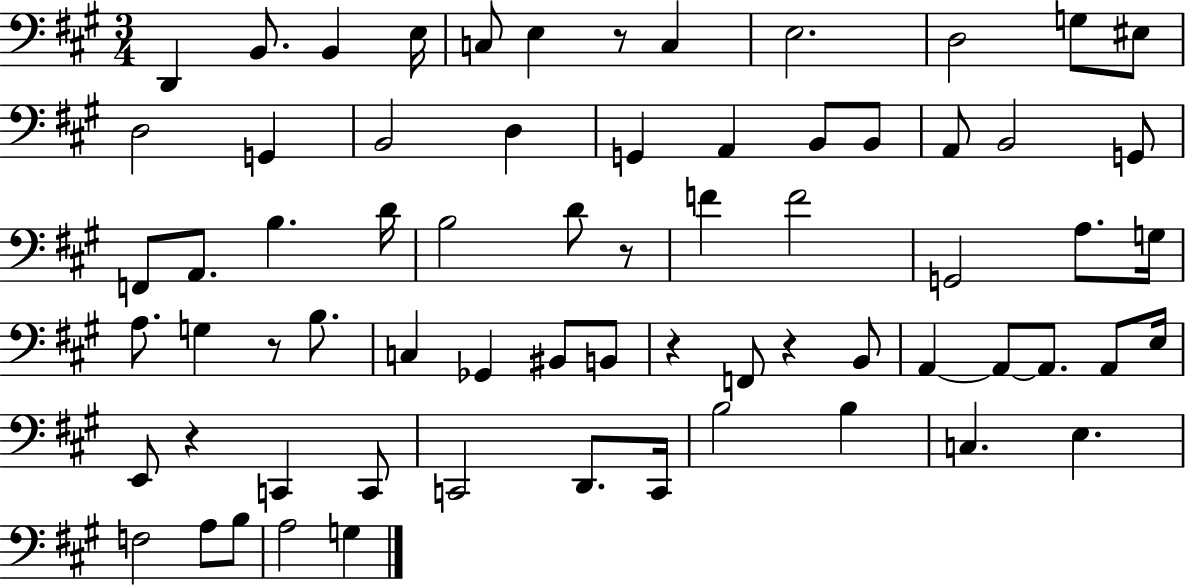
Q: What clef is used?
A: bass